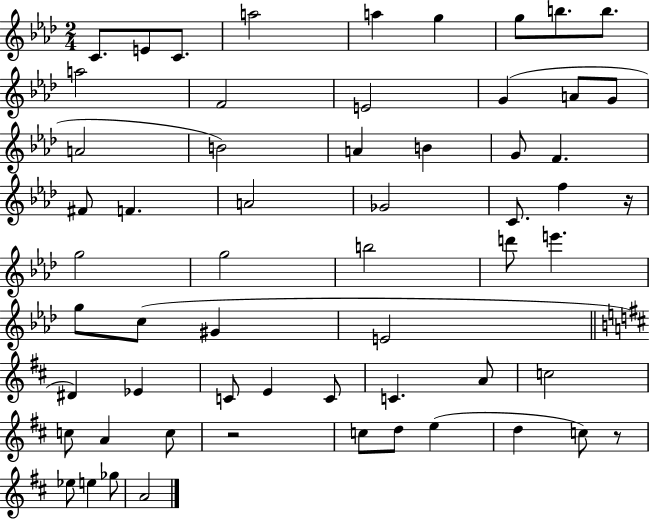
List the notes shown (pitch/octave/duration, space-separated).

C4/e. E4/e C4/e. A5/h A5/q G5/q G5/e B5/e. B5/e. A5/h F4/h E4/h G4/q A4/e G4/e A4/h B4/h A4/q B4/q G4/e F4/q. F#4/e F4/q. A4/h Gb4/h C4/e. F5/q R/s G5/h G5/h B5/h D6/e E6/q. G5/e C5/e G#4/q E4/h D#4/q Eb4/q C4/e E4/q C4/e C4/q. A4/e C5/h C5/e A4/q C5/e R/h C5/e D5/e E5/q D5/q C5/e R/e Eb5/e E5/q Gb5/e A4/h